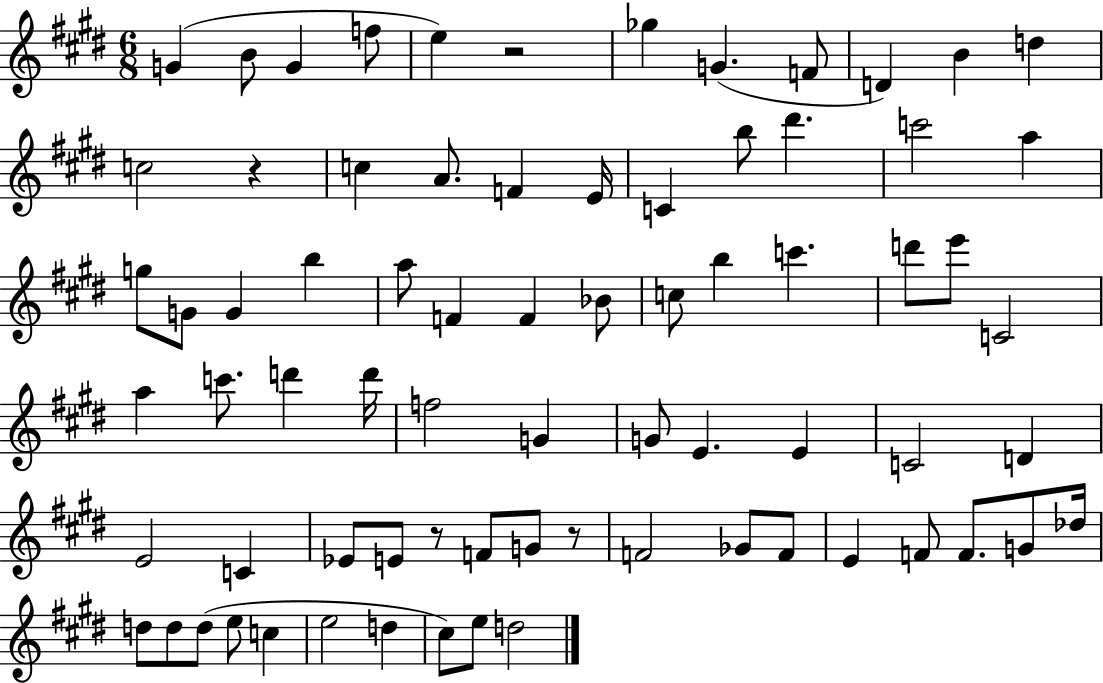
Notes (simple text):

G4/q B4/e G4/q F5/e E5/q R/h Gb5/q G4/q. F4/e D4/q B4/q D5/q C5/h R/q C5/q A4/e. F4/q E4/s C4/q B5/e D#6/q. C6/h A5/q G5/e G4/e G4/q B5/q A5/e F4/q F4/q Bb4/e C5/e B5/q C6/q. D6/e E6/e C4/h A5/q C6/e. D6/q D6/s F5/h G4/q G4/e E4/q. E4/q C4/h D4/q E4/h C4/q Eb4/e E4/e R/e F4/e G4/e R/e F4/h Gb4/e F4/e E4/q F4/e F4/e. G4/e Db5/s D5/e D5/e D5/e E5/e C5/q E5/h D5/q C#5/e E5/e D5/h